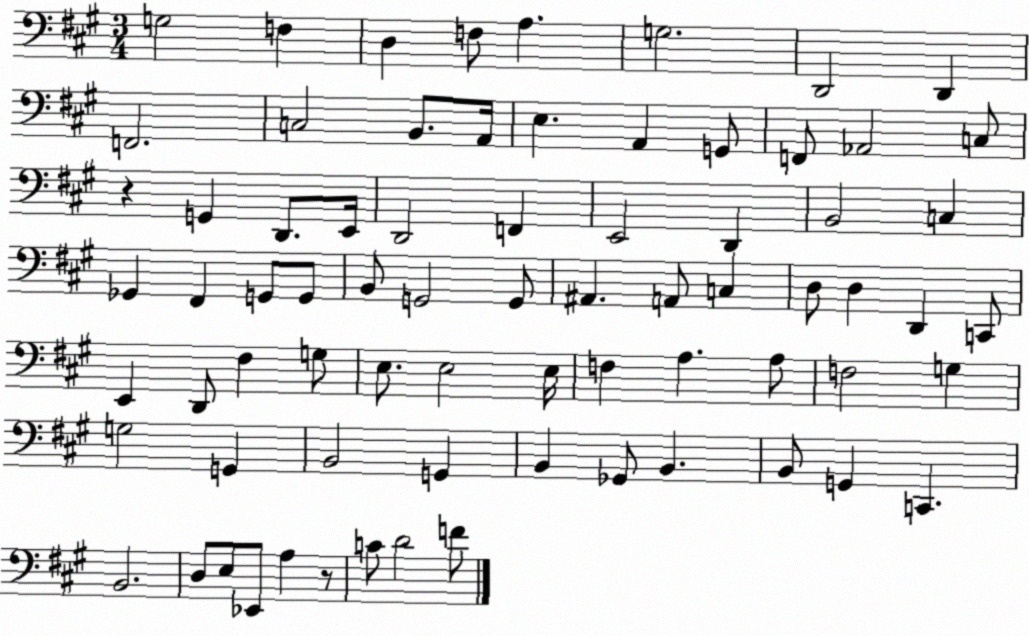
X:1
T:
M:3/4
L:1/8
K:A clef=bass
=G,4 =F,2 | D,2 =F, A,3 | =G,6 | D,,4 D,,2 |
=F,,6 | =C,4 B,,3/2 A,,/2 | E,3 A,,2 =G,, | =F,, _A,,4 =C, |
z2 =G,,2 D,,3/2 E,,/2 | D,,4 =F,,2 | E,,4 D,,2 | B,,4 =C,2 |
_G,,2 F,,2 =G,, =G,, | B,, =G,,4 =G,, | ^A,,3 =A,, =C,2 | D, D,2 D,,2 =C,, |
E,,2 D,, F,2 =G, | E,3/2 E,4 E,/2 | =F,2 A,3 A, | =F,4 =G,2 |
=G,4 =G,,2 | B,,4 =G,,2 | B,,2 _G,, B,,3 | B,, =G,,2 =C,,3 |
B,,6 | D, E, _E,, A,2 z | =C D4 =F |]